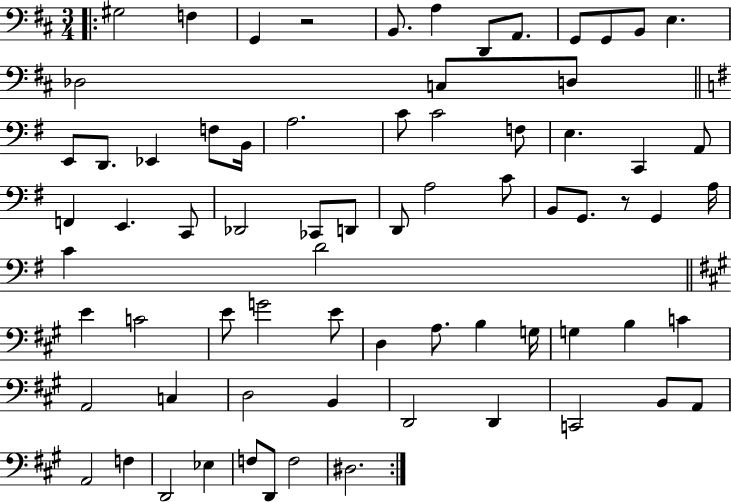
{
  \clef bass
  \numericTimeSignature
  \time 3/4
  \key d \major
  \repeat volta 2 { \bar ".|:" gis2 f4 | g,4 r2 | b,8. a4 d,8 a,8. | g,8 g,8 b,8 e4. | \break des2 c8 d8 | \bar "||" \break \key g \major e,8 d,8. ees,4 f8 b,16 | a2. | c'8 c'2 f8 | e4. c,4 a,8 | \break f,4 e,4. c,8 | des,2 ces,8 d,8 | d,8 a2 c'8 | b,8 g,8. r8 g,4 a16 | \break c'4 d'2 | \bar "||" \break \key a \major e'4 c'2 | e'8 g'2 e'8 | d4 a8. b4 g16 | g4 b4 c'4 | \break a,2 c4 | d2 b,4 | d,2 d,4 | c,2 b,8 a,8 | \break a,2 f4 | d,2 ees4 | f8 d,8 f2 | dis2. | \break }
}